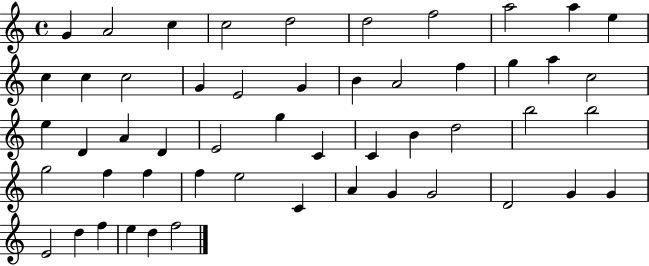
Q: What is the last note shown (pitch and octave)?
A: F5